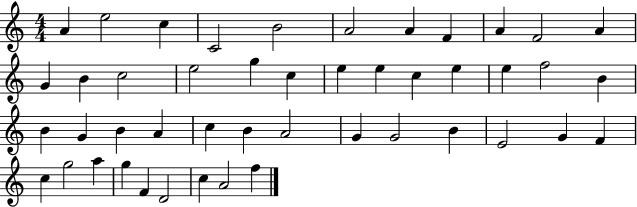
X:1
T:
M:4/4
L:1/8
K:C
A2 e4 c2 | C4 B4 | A4 A2 F2 | A2 F4 A2 |
G2 B2 c4 | e4 g2 c2 | e2 e2 c2 e2 | e2 f4 B2 |
B2 G2 B2 A2 | c2 B2 A4 | G2 G4 B2 | E4 G2 F2 |
c2 g4 a2 | g2 F2 D4 | c2 A4 f2 |]